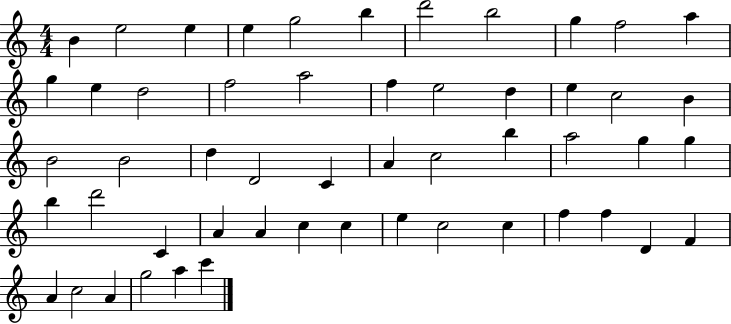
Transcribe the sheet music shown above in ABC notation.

X:1
T:
M:4/4
L:1/8
K:C
B2 e4 e2 | e2 g4 b2 | d'4 b4 | g2 f4 a2 |
g2 e2 d4 | f4 a4 | f2 e4 d2 | e2 c4 B2 |
B4 B4 | d2 D4 C2 | A2 c4 b2 | a4 g2 g2 |
b2 d'4 C2 | A2 A2 c2 c2 | e2 c4 c2 | f2 f2 D2 F2 |
A2 c4 A2 | g4 a2 c'2 |]